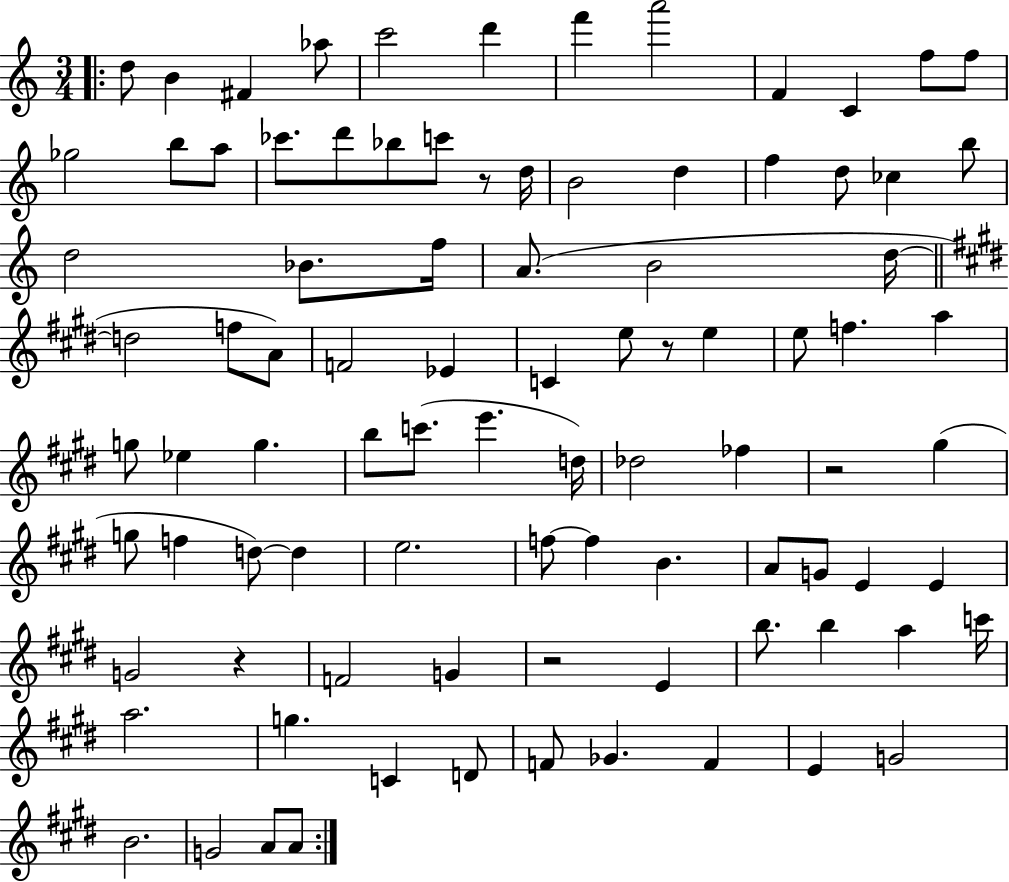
X:1
T:
M:3/4
L:1/8
K:C
|: d B2 ^F2 _a | c'4 d'2 | f'2 a'4 | F2 C2 f f |
_g4 b a | _c'3/2 d' _b =c' z d/2 | B4 d2 | f2 d _c2 b |
d4 _B3/2 f/2 | (A3/2 B4 d/2- ||
K:E
=d4 =f A) | =F4 _E2 | =C2 e z e2 | e =f3 a2 |
=g _e2 =g3 | b (=c'3/2 e'3 =d/2) | _d4 _f2 | z4 (g2 |
=g =f2 =d-) =d2 | e6 | =f- =f2 B3 | A =G E2 E2 |
=G4 z2 | =F4 =G2 | z4 E2 | b3/2 b2 a2 =c'/2 |
a6 | =g3 =C2 =D | =F _G3 =F2 | E2 =G4 |
B6 | =G4 A A :|